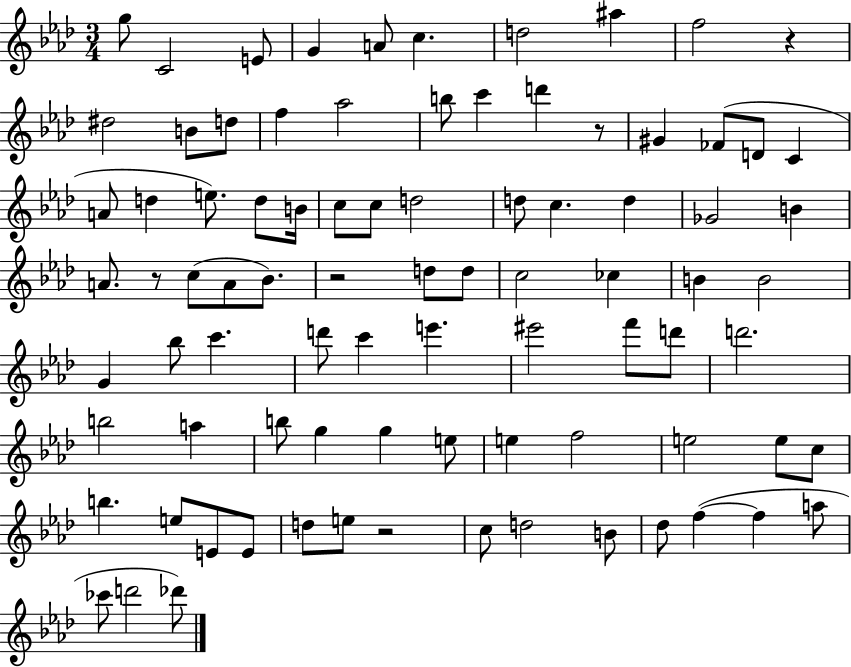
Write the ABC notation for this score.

X:1
T:
M:3/4
L:1/8
K:Ab
g C4 =E | G2 =A c3 | =d4 ^a2 | f4 z2 |
^d4 =B =d | f2 a4 | =b c'2 =d'2 z | ^G2 (_F =D C2 |
=A =d2 =e3/2) =d =B/2 | c c =d4 | =d c3 =d2 | _G4 =B2 |
=A3/2 z (c =A B3/2) | z4 =d =d | c4 _c2 | =B2 =B4 |
G2 b c'3 | =d' c'2 =e'3 | ^e'4 f' =d' | =d'6 |
=b4 =a2 | =b g2 g2 =e | =e2 f4 | =e4 =e c |
=b3 =e =E =E | =d =e z4 | c =d4 =B | d (f2- f2 =a |
_c' =d'4 _d') |]